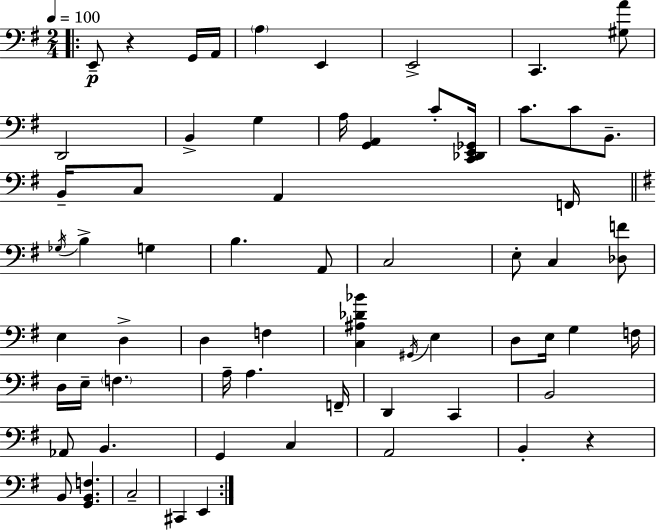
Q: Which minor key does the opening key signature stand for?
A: E minor